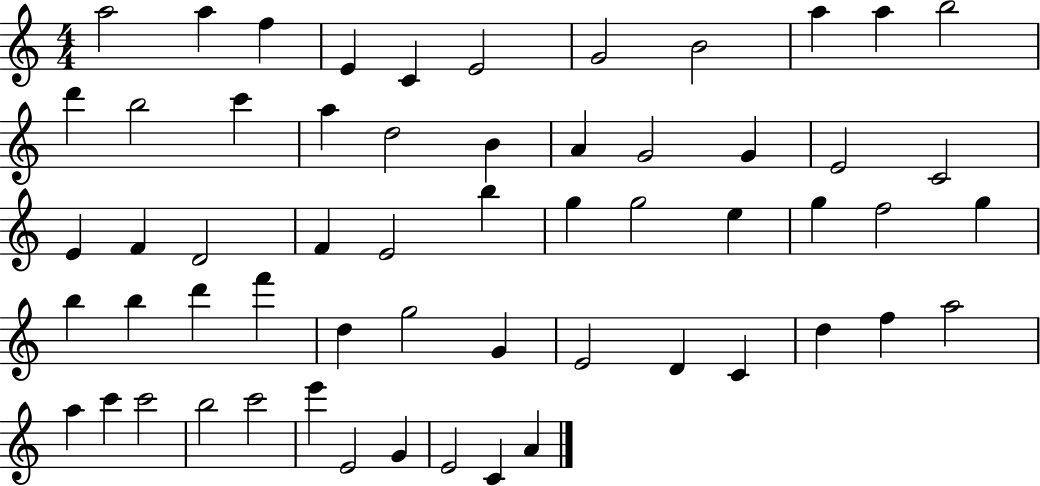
A5/h A5/q F5/q E4/q C4/q E4/h G4/h B4/h A5/q A5/q B5/h D6/q B5/h C6/q A5/q D5/h B4/q A4/q G4/h G4/q E4/h C4/h E4/q F4/q D4/h F4/q E4/h B5/q G5/q G5/h E5/q G5/q F5/h G5/q B5/q B5/q D6/q F6/q D5/q G5/h G4/q E4/h D4/q C4/q D5/q F5/q A5/h A5/q C6/q C6/h B5/h C6/h E6/q E4/h G4/q E4/h C4/q A4/q